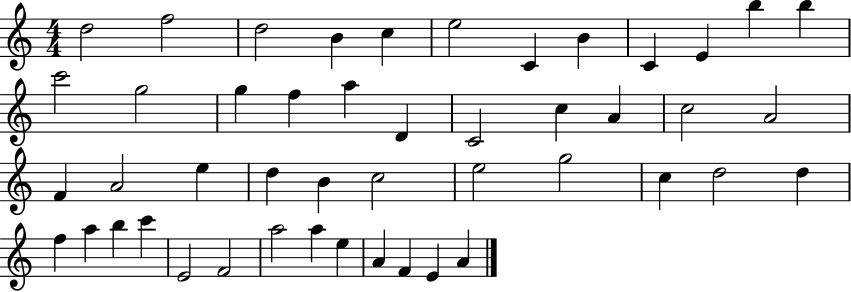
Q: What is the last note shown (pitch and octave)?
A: A4